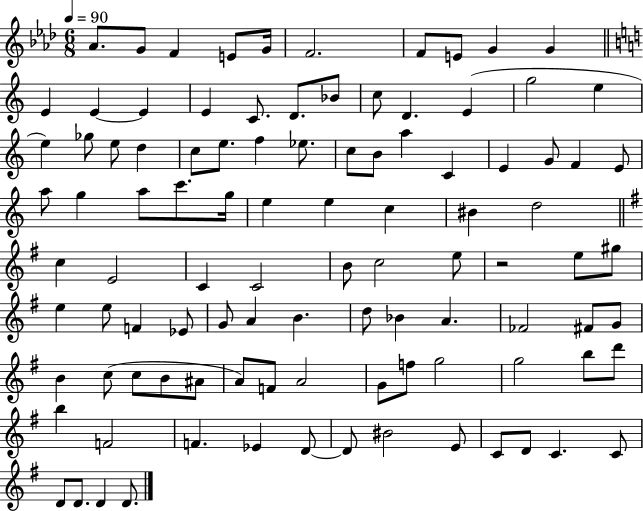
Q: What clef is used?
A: treble